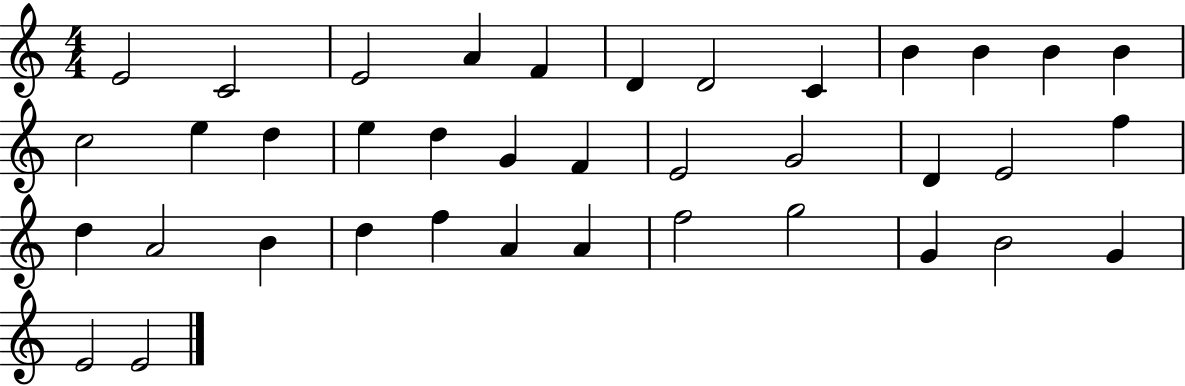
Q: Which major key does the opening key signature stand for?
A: C major